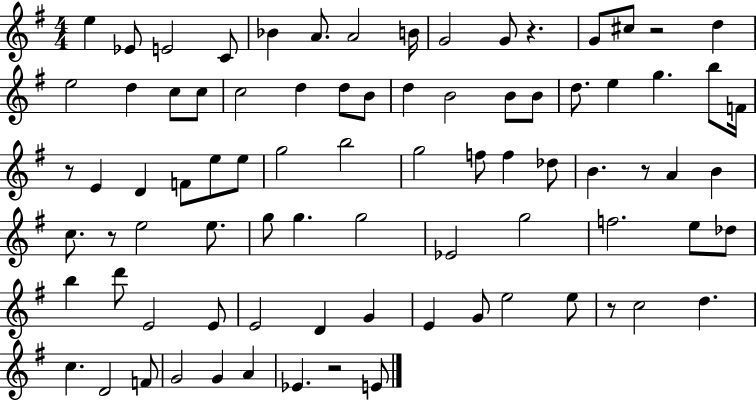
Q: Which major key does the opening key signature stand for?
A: G major